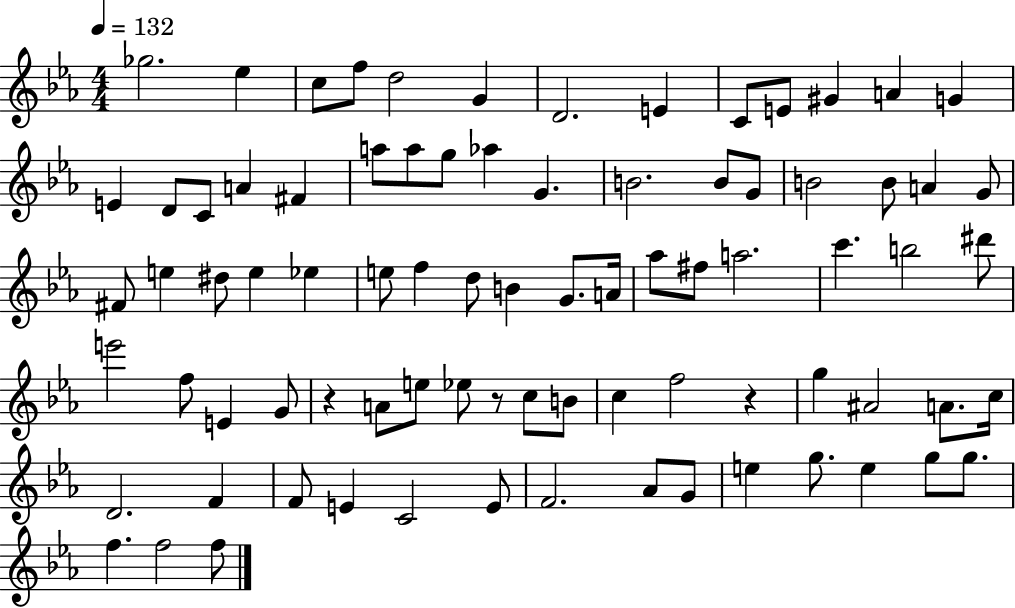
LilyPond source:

{
  \clef treble
  \numericTimeSignature
  \time 4/4
  \key ees \major
  \tempo 4 = 132
  ges''2. ees''4 | c''8 f''8 d''2 g'4 | d'2. e'4 | c'8 e'8 gis'4 a'4 g'4 | \break e'4 d'8 c'8 a'4 fis'4 | a''8 a''8 g''8 aes''4 g'4. | b'2. b'8 g'8 | b'2 b'8 a'4 g'8 | \break fis'8 e''4 dis''8 e''4 ees''4 | e''8 f''4 d''8 b'4 g'8. a'16 | aes''8 fis''8 a''2. | c'''4. b''2 dis'''8 | \break e'''2 f''8 e'4 g'8 | r4 a'8 e''8 ees''8 r8 c''8 b'8 | c''4 f''2 r4 | g''4 ais'2 a'8. c''16 | \break d'2. f'4 | f'8 e'4 c'2 e'8 | f'2. aes'8 g'8 | e''4 g''8. e''4 g''8 g''8. | \break f''4. f''2 f''8 | \bar "|."
}